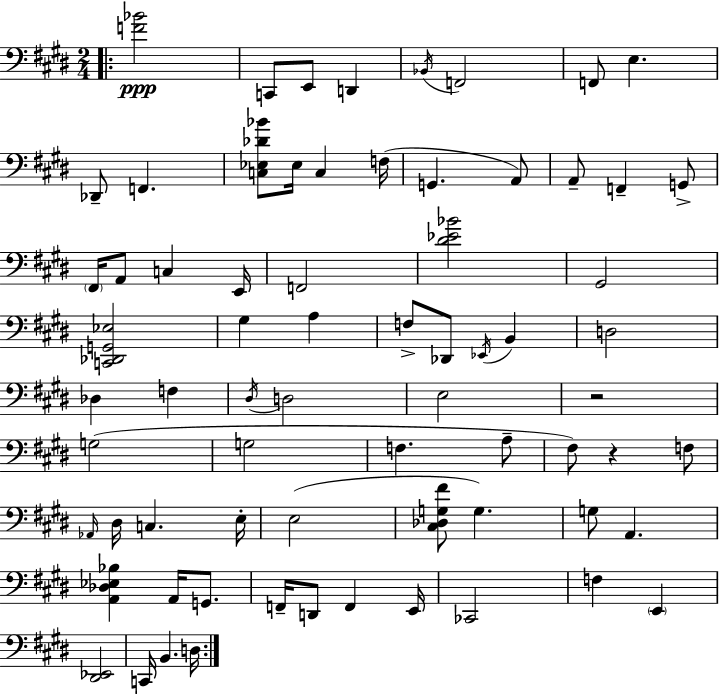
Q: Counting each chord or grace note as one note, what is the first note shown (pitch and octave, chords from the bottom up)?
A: [F4,Bb4]